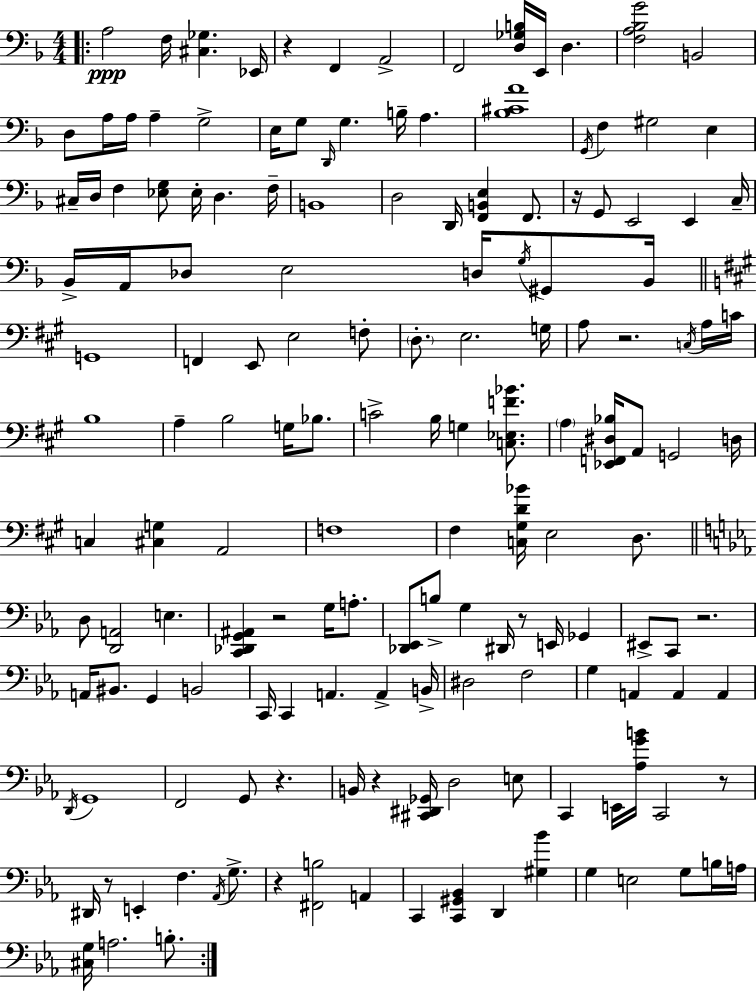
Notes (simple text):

A3/h F3/s [C#3,Gb3]/q. Eb2/s R/q F2/q A2/h F2/h [D3,Gb3,B3]/s E2/s D3/q. [F3,A3,Bb3,G4]/h B2/h D3/e A3/s A3/s A3/q G3/h E3/s G3/e {D2/s} G3/q. B3/s A3/q. [Bb3,C#4,A4]/w {G2/s} F3/q G#3/h E3/q C#3/s D3/s F3/q [Eb3,G3]/e Eb3/s D3/q. F3/s B2/w D3/h D2/s [F2,B2,E3]/q F2/e. R/s G2/e E2/h E2/q C3/s Bb2/s A2/s Db3/e E3/h D3/s {G3/s} G#2/e Bb2/s G2/w F2/q E2/e E3/h F3/e D3/e. E3/h. G3/s A3/e R/h. {C3/s} A3/s C4/s B3/w A3/q B3/h G3/s Bb3/e. C4/h B3/s G3/q [C3,Eb3,F4,Bb4]/e. A3/q [Eb2,F2,D#3,Bb3]/s A2/e G2/h D3/s C3/q [C#3,G3]/q A2/h F3/w F#3/q [C3,G#3,D4,Bb4]/s E3/h D3/e. D3/e [D2,A2]/h E3/q. [C2,Db2,G2,A#2]/q R/h G3/s A3/e. [Db2,Eb2]/e B3/e G3/q D#2/s R/e E2/s Gb2/q E#2/e C2/e R/h. A2/s B#2/e. G2/q B2/h C2/s C2/q A2/q. A2/q B2/s D#3/h F3/h G3/q A2/q A2/q A2/q {D2/s} G2/w F2/h G2/e R/q. B2/s R/q [C#2,D#2,Gb2]/s D3/h E3/e C2/q E2/s [Ab3,G4,B4]/s C2/h R/e D#2/s R/e E2/q F3/q. {Ab2/s} G3/e. R/q [F#2,B3]/h A2/q C2/q [C2,G#2,Bb2]/q D2/q [G#3,Bb4]/q G3/q E3/h G3/e B3/s A3/s [C#3,G3]/s A3/h. B3/e.